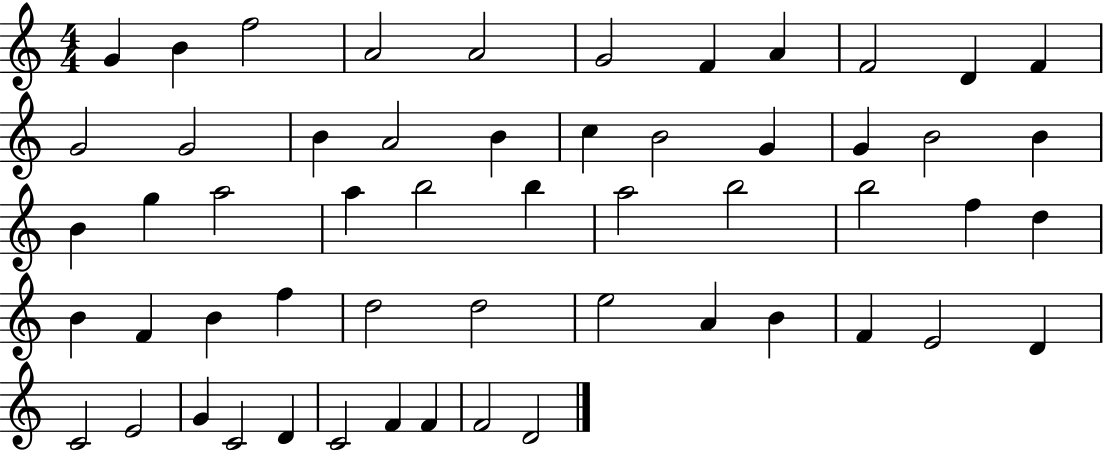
X:1
T:
M:4/4
L:1/8
K:C
G2 B2 f4 | A4 A4 | G4 F2 A2 | F4 D2 F2 |
G4 G4 | B2 A4 B2 | c2 B4 G2 | G2 B4 B2 |
B2 g2 a4 | a2 b4 b2 | a4 b4 | b4 f2 d2 |
B2 F2 B2 f2 | d4 d4 | e4 A2 B2 | F2 E4 D2 |
C4 E4 | G2 C4 D2 | C4 F2 F2 | F4 D4 |]